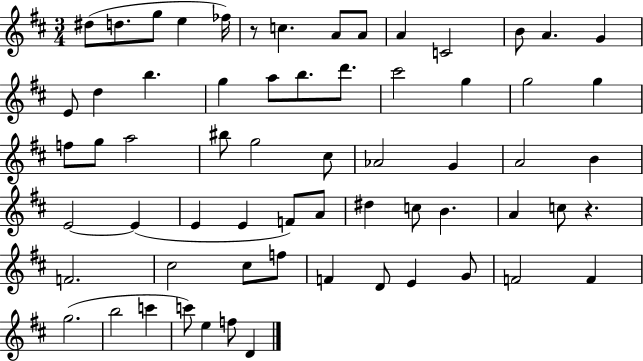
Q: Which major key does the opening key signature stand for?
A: D major